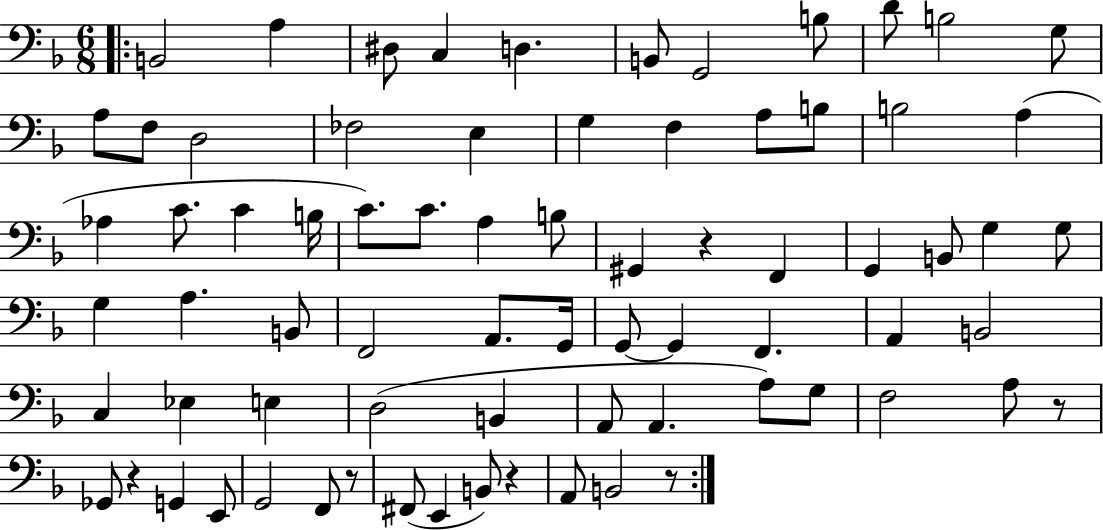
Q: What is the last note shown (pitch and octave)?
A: B2